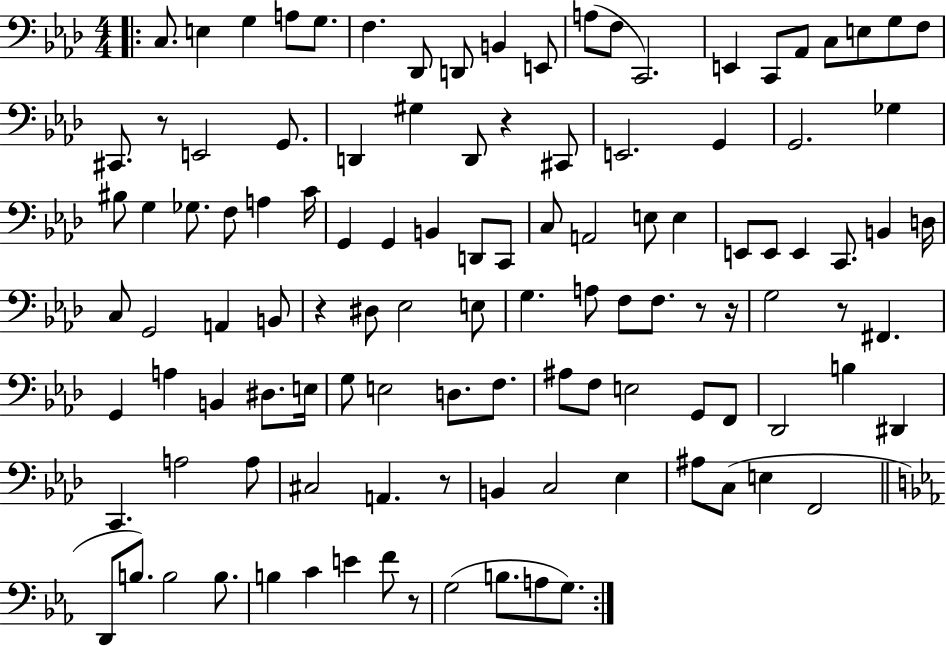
{
  \clef bass
  \numericTimeSignature
  \time 4/4
  \key aes \major
  \repeat volta 2 { \bar ".|:" c8. e4 g4 a8 g8. | f4. des,8 d,8 b,4 e,8 | a8( f8 c,2.) | e,4 c,8 aes,8 c8 e8 g8 f8 | \break cis,8. r8 e,2 g,8. | d,4 gis4 d,8 r4 cis,8 | e,2. g,4 | g,2. ges4 | \break bis8 g4 ges8. f8 a4 c'16 | g,4 g,4 b,4 d,8 c,8 | c8 a,2 e8 e4 | e,8 e,8 e,4 c,8. b,4 d16 | \break c8 g,2 a,4 b,8 | r4 dis8 ees2 e8 | g4. a8 f8 f8. r8 r16 | g2 r8 fis,4. | \break g,4 a4 b,4 dis8. e16 | g8 e2 d8. f8. | ais8 f8 e2 g,8 f,8 | des,2 b4 dis,4 | \break c,4. a2 a8 | cis2 a,4. r8 | b,4 c2 ees4 | ais8 c8( e4 f,2 | \break \bar "||" \break \key ees \major d,8 b8.) b2 b8. | b4 c'4 e'4 f'8 r8 | g2( b8. a8 g8.) | }
}